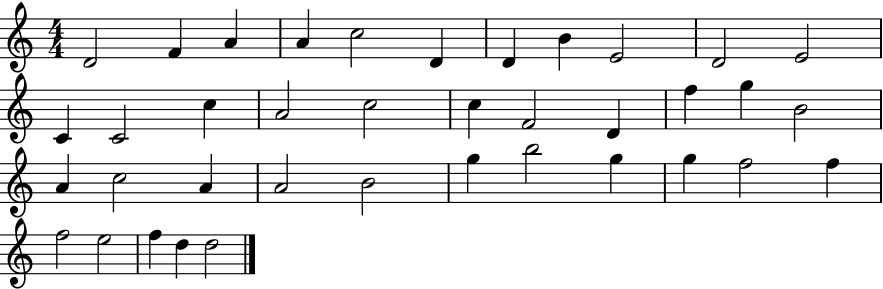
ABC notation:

X:1
T:
M:4/4
L:1/8
K:C
D4 F2 A2 | A2 c4 D2 | D2 B2 E4 | D4 E4 |
C2 C4 c2 | A4 c4 | c2 F4 D2 | f2 g2 B4 |
A2 c4 A2 | A4 B4 | g2 b4 g2 | g2 f4 f2 |
f4 e4 | f2 d2 d4 |]